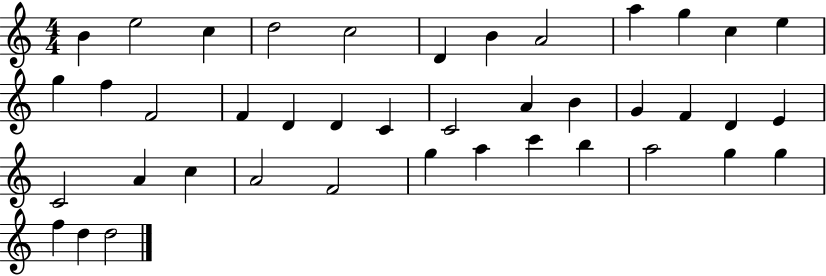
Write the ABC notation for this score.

X:1
T:
M:4/4
L:1/8
K:C
B2 e4 c2 | d4 c4 | D2 B2 A4 | a2 g2 c2 e2 |
g2 f2 F4 | F2 D2 D2 C2 | C4 A2 B2 | G2 F2 D2 E2 |
C4 A2 c2 | A4 F4 | g2 a2 c'2 b2 | a4 g2 g2 |
f2 d2 d4 |]